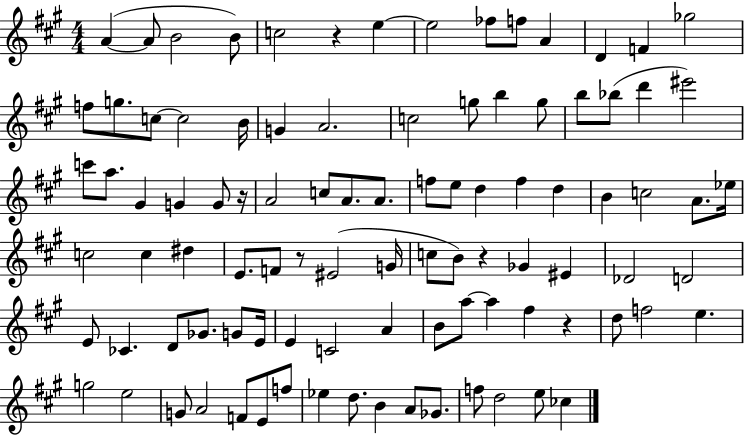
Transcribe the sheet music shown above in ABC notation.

X:1
T:
M:4/4
L:1/8
K:A
(A2- A B4 B) | =c4 z2 e2- | e4 _f =f A2 | D2 =F2 _g4 |
=f =g3/2 =c- =c4 B/2 | =G2 A6 | =c4 =g b2 =g | b (_b d'2 ^e'4) |
=c' a3/2 G2 =G2 =G z/2 | A4 =c A3/2 A3/2 | =f e d2 =f2 d2 | B2 =c4 A3/2 _e/2 |
=c4 =c2 ^d2 | E3/2 =F z (^E4 =G/2 | =c B) z2 _G2 ^E2 | _D4 =D4 |
E _C3 D _G3/2 =G E/2 | E2 =C4 A2 | B a- a2 f2 z2 | d =f4 e3 |
=g4 e4 | =G A4 =F E =f | _e2 d3/2 B2 A _G3/2 | =f d4 e _c2 |]